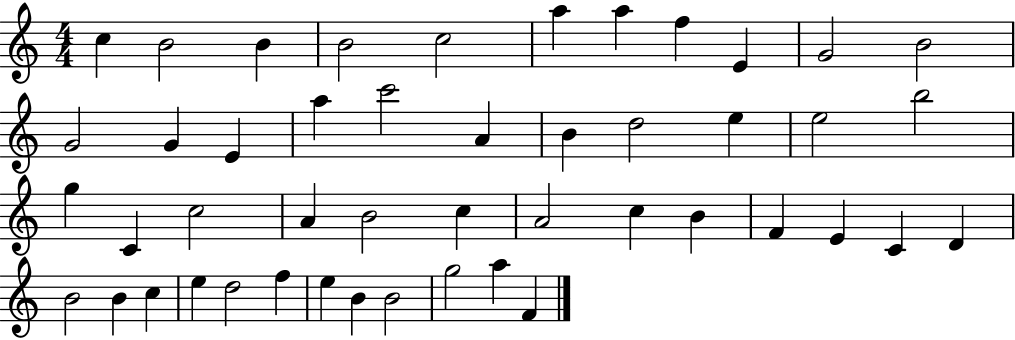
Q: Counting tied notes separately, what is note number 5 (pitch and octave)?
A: C5